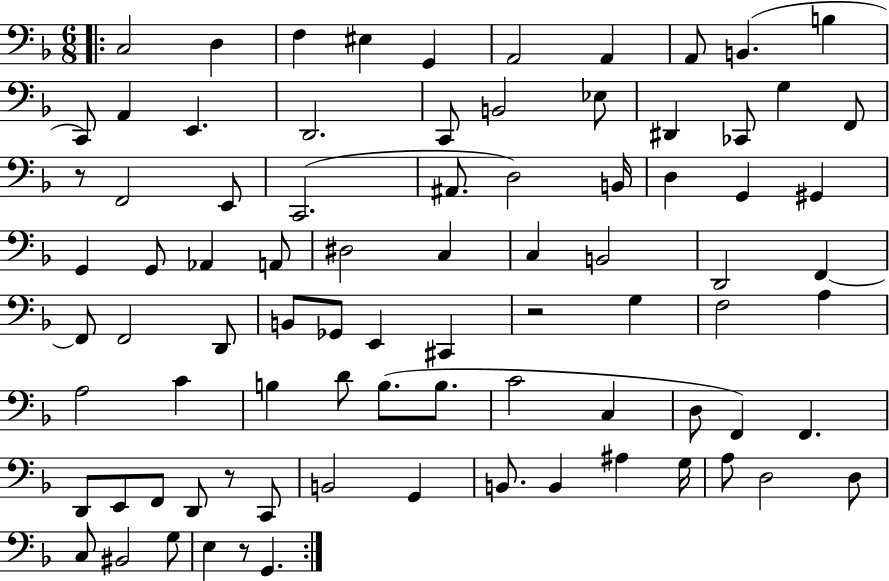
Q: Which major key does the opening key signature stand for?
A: F major